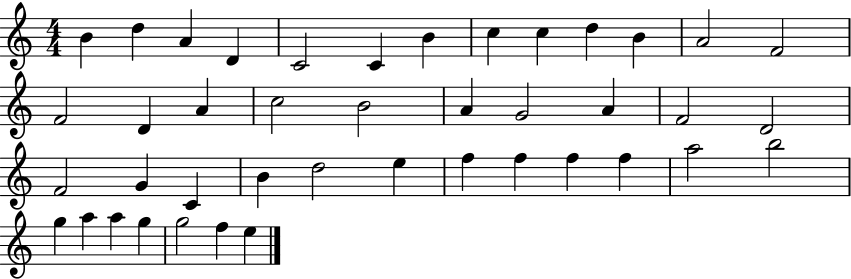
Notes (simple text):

B4/q D5/q A4/q D4/q C4/h C4/q B4/q C5/q C5/q D5/q B4/q A4/h F4/h F4/h D4/q A4/q C5/h B4/h A4/q G4/h A4/q F4/h D4/h F4/h G4/q C4/q B4/q D5/h E5/q F5/q F5/q F5/q F5/q A5/h B5/h G5/q A5/q A5/q G5/q G5/h F5/q E5/q